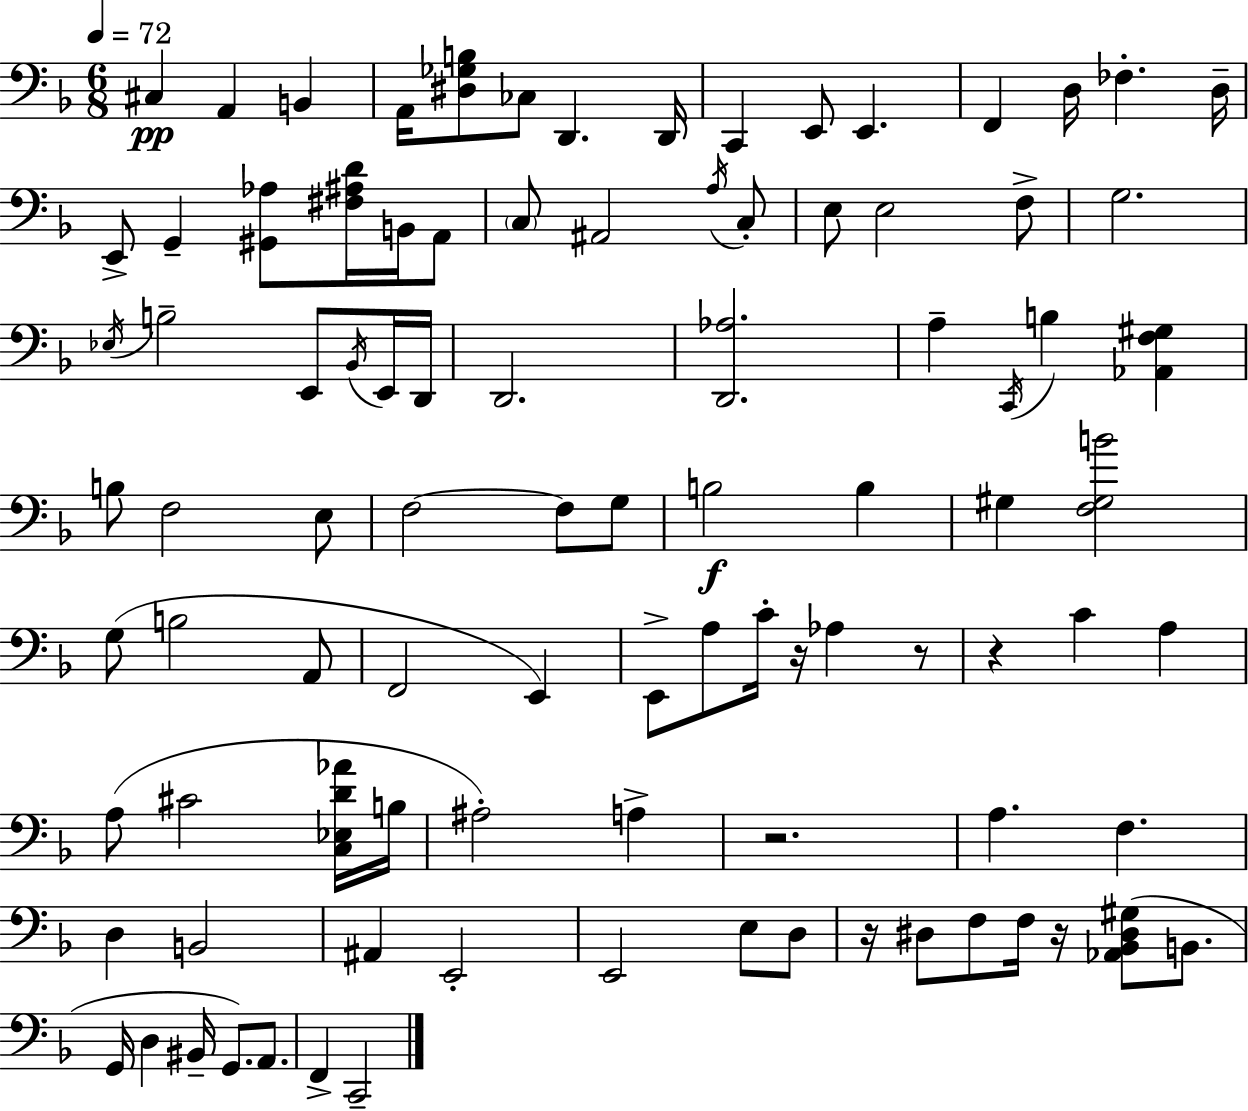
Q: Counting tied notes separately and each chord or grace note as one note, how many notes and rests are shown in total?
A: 95